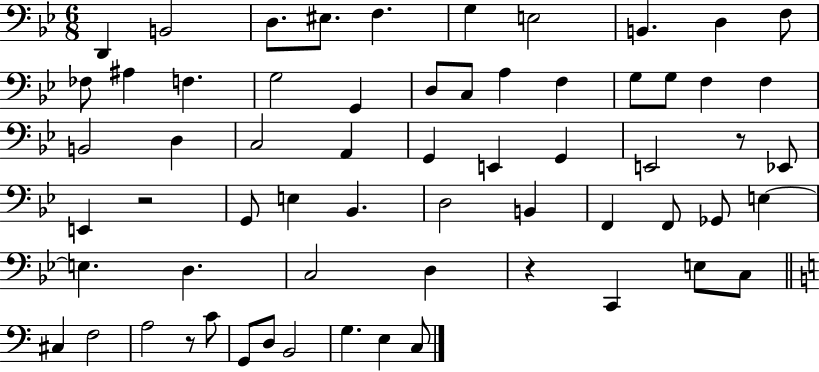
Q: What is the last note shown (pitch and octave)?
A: C3